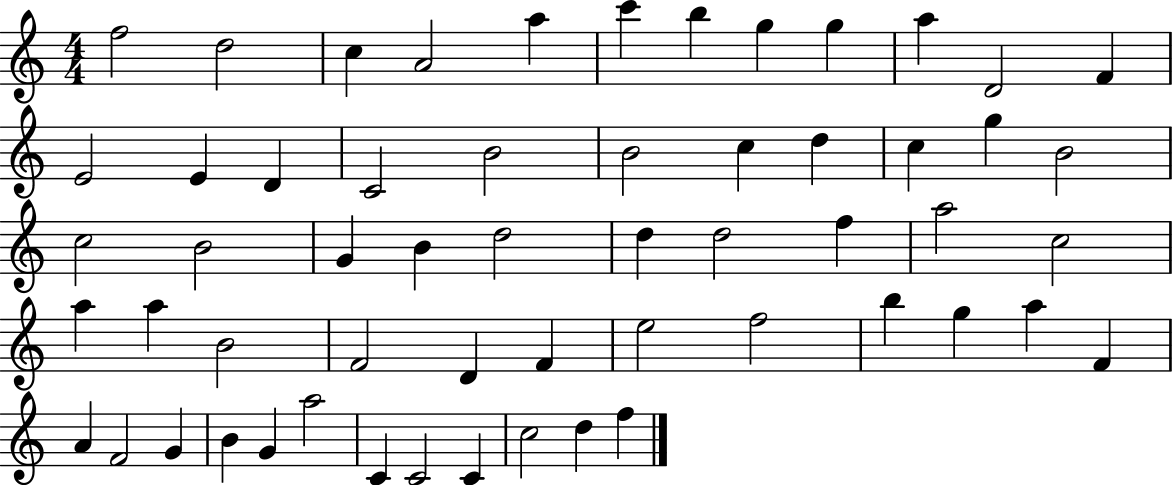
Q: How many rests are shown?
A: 0